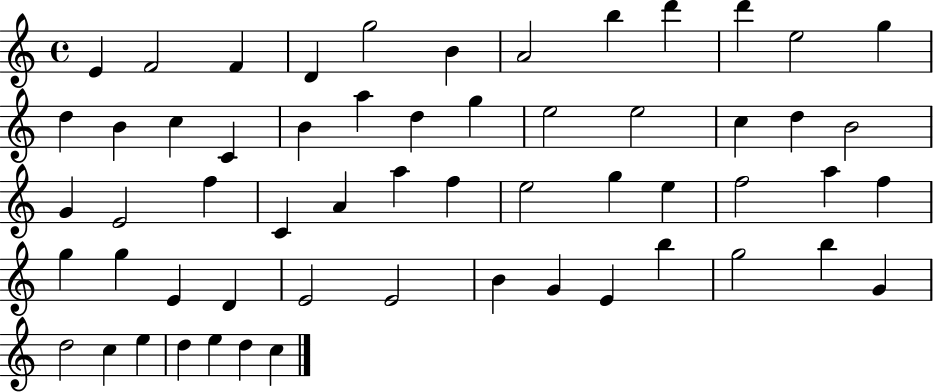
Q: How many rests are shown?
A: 0